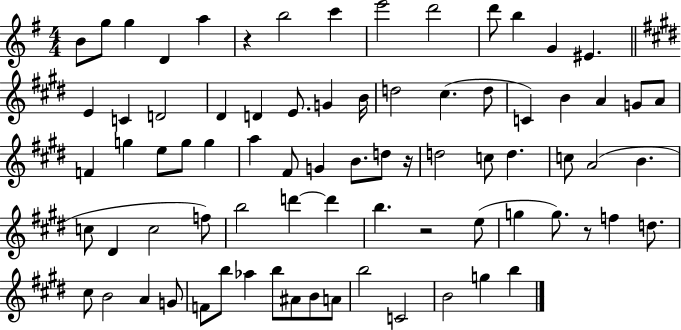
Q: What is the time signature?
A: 4/4